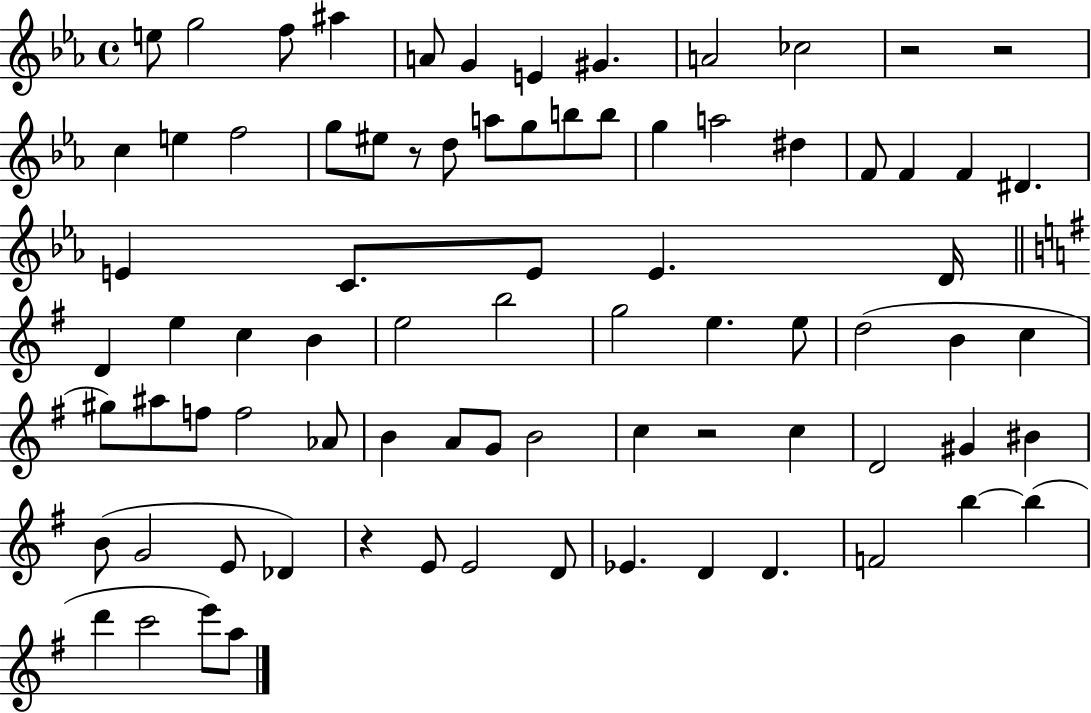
{
  \clef treble
  \time 4/4
  \defaultTimeSignature
  \key ees \major
  e''8 g''2 f''8 ais''4 | a'8 g'4 e'4 gis'4. | a'2 ces''2 | r2 r2 | \break c''4 e''4 f''2 | g''8 eis''8 r8 d''8 a''8 g''8 b''8 b''8 | g''4 a''2 dis''4 | f'8 f'4 f'4 dis'4. | \break e'4 c'8. e'8 e'4. d'16 | \bar "||" \break \key g \major d'4 e''4 c''4 b'4 | e''2 b''2 | g''2 e''4. e''8 | d''2( b'4 c''4 | \break gis''8) ais''8 f''8 f''2 aes'8 | b'4 a'8 g'8 b'2 | c''4 r2 c''4 | d'2 gis'4 bis'4 | \break b'8( g'2 e'8 des'4) | r4 e'8 e'2 d'8 | ees'4. d'4 d'4. | f'2 b''4~ b''4( | \break d'''4 c'''2 e'''8) a''8 | \bar "|."
}